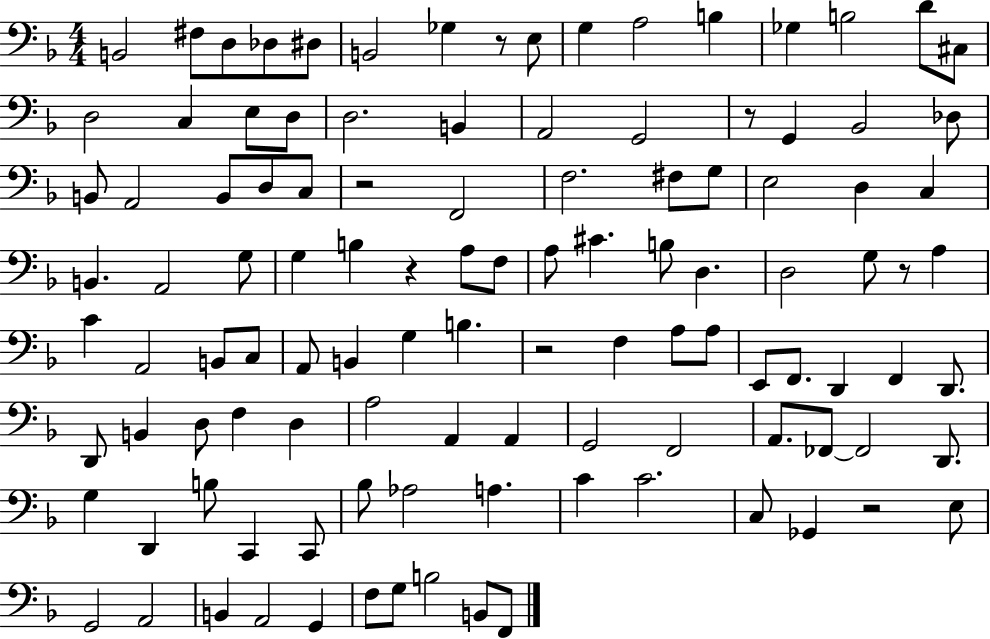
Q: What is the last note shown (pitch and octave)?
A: F2